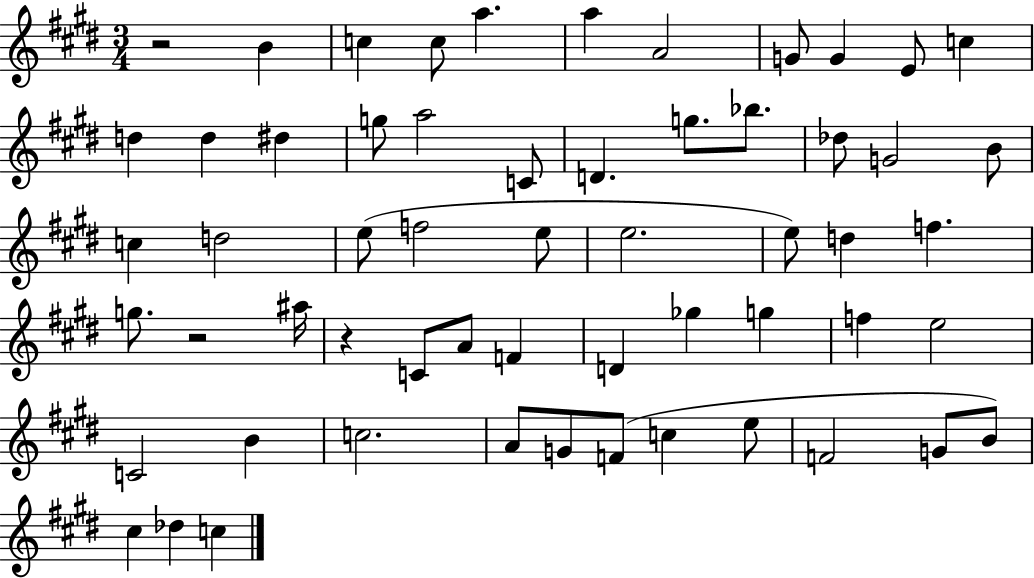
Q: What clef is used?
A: treble